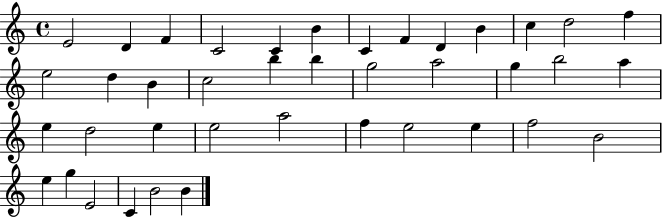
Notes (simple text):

E4/h D4/q F4/q C4/h C4/q B4/q C4/q F4/q D4/q B4/q C5/q D5/h F5/q E5/h D5/q B4/q C5/h B5/q B5/q G5/h A5/h G5/q B5/h A5/q E5/q D5/h E5/q E5/h A5/h F5/q E5/h E5/q F5/h B4/h E5/q G5/q E4/h C4/q B4/h B4/q